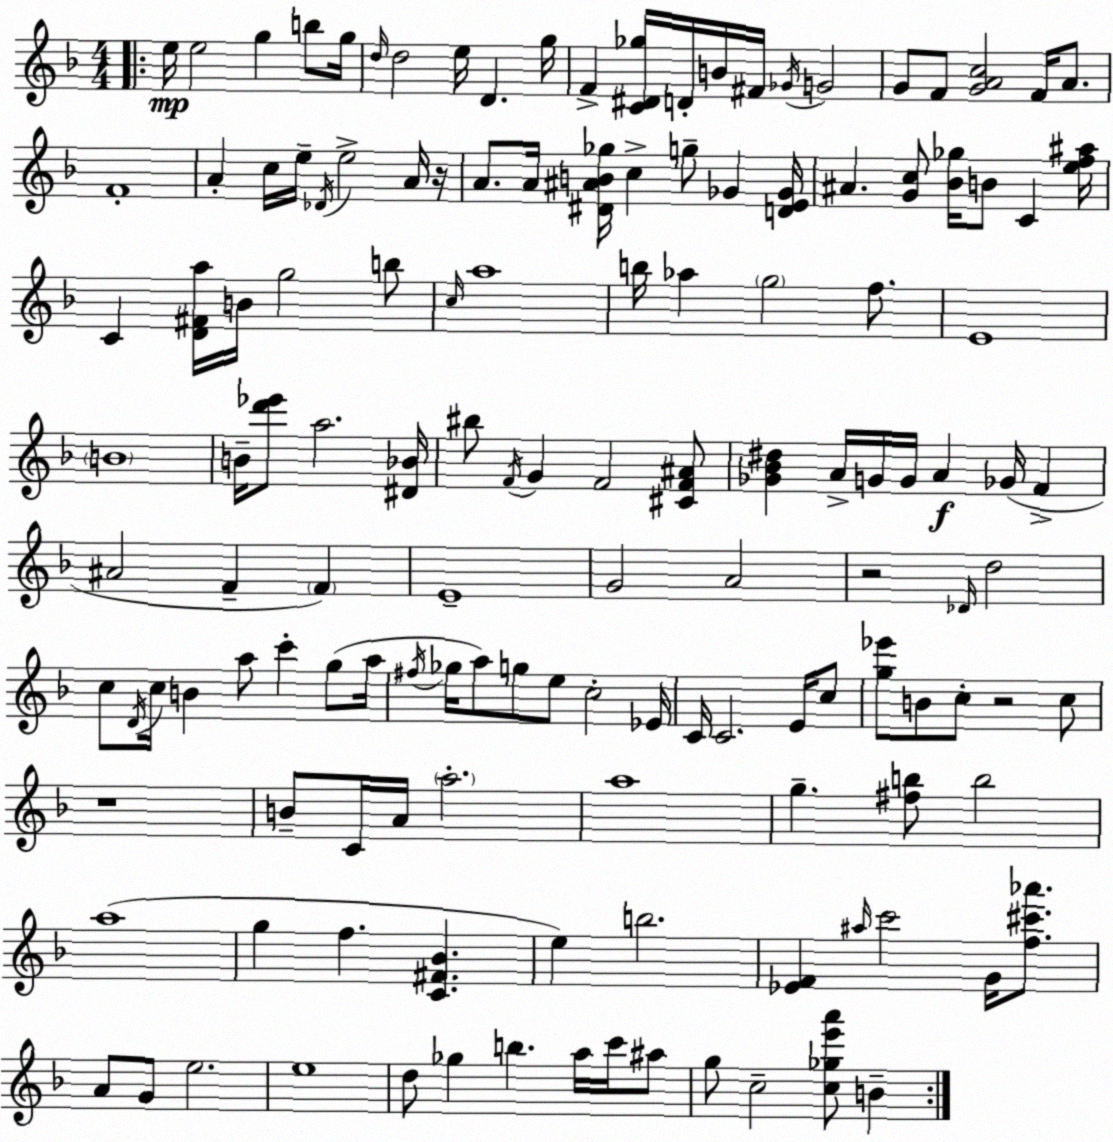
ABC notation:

X:1
T:
M:4/4
L:1/8
K:Dm
|: !mp!e/2 e4 g2 =b g/2 | {d/2} d4 e/2 D3 g/2 | !accent!F2 [C^D_g]/2 .=D/2 =B/2 ^F/2 {/_G/2} =G4 | G F [GAc]4 F/2 A3/2 |
.F8 | .A2 c/2 !tenuto!e/2 {/_D/2} !accent!e4 A/2 z/2 | A3/2 A/2 [^D^A=B_g]/2 !accent!c2 !tenuto!=g _G2 [=DE_G]/2 | ^A3 [Gc] [B_g]/2 =B C2 [ef^a]/2 |
C2 [D^Fa]/2 =B/2 g4 =b | {c/2} a8 | =b/2 _a2 g4 f3/2 | E8 |
=B8 | !tenuto!=B/2 [d'_e'] a6 [^D_B]/2 | ^b {/F/2} G2 F4 [^CF^A] | [_GB^d]2 !accent!A/2 =G/2 =G/2 !f!A2 (_G/2 !accent!F2 |
^A4 !tenuto!F2 F2) | !tenuto!E8 | G4 A4 | z4 {_D/2} =d4 |
c {/D/2} c/2 =B2 a .c'2 (g a/2 | {/^f/2} _g/2 a) =g e .c4 _E/2 | C/2 C6 E/2 c | [g_e'] =B .c z4 c |
z8 | !tenuto!=B C/2 A/2 .a6 | a8 | !tenuto!g3 [^f=b] =b4 |
(a8 | g2 f3 [C^FB]3 | e2) =b6 | [_EF]2 {^a/2} c'4 G/2 [f^c'_a']3/2 |
A G e6 | e8 | d _g2 =b3 a/2 c'/2 ^a | g !tenuto!c4 [c_ge'a'] !tenuto!=B2 :|